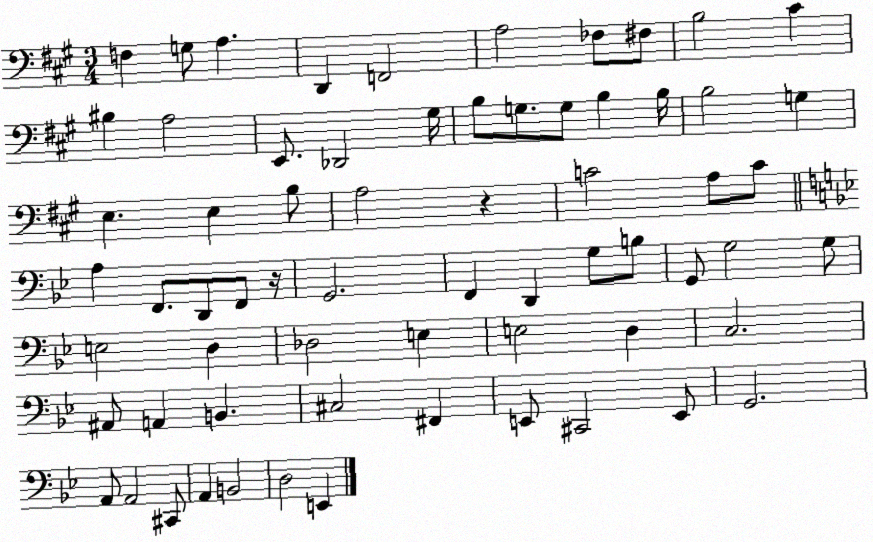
X:1
T:
M:3/4
L:1/8
K:A clef=bass
=F,2 =G, A,3 | D,,2 =F,,4 | A,4 _F, ^F, | B,4 C2 |
^B,2 A,4 | E,,3/2 _D,,4 G,/2 | B, =G,3/2 =G, B,2 B,/2 | B,4 =G,2 |
E,3 E,2 B, | A,4 z2 | =C4 A, =C ||
K:Bb clef=bass
A,2 F,,3/2 D,, F,, z/2 | G,,6 | F,,2 D,,2 G, =B, | G,, G,4 G, |
=E,4 D,2 | _D,4 =E,2 | =E,4 D,2 | C,6 |
^A,, =A,,2 =B,,3 | ^C,4 ^F,,2 | =E,, ^C,,4 =E,, | G,,6 |
A,, A,,4 ^C,, | A,,2 =B,,4 | D,4 =E,,2 |]